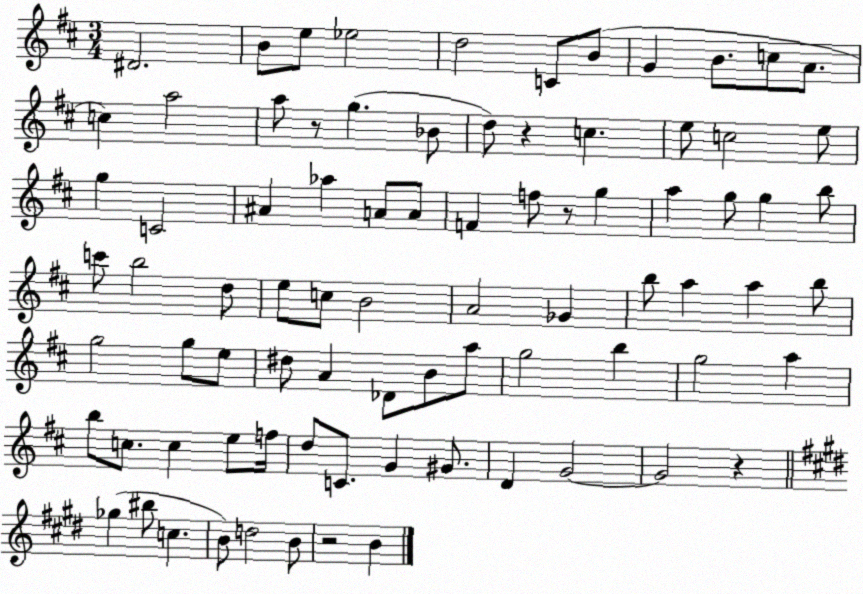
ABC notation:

X:1
T:
M:3/4
L:1/8
K:D
^D6 | B e _e4 | d4 =C (B | G2 B3/2 =c A3/2 |
=c2) a4 | a z (g3 _B | d) z2 =c3 | e =c4 e |
g2 =C4 | ^A2 _a2 =A =A | =F2 =f z g2 | a2 g g2 b |
=c' b4 d | e =c B4 | A4 _G2 | b a2 a2 b |
g4 g e | ^d A2 _D B a | g4 b2 | g4 a2 |
b =c3/2 =c2 e =f/2 | d =C3/2 G2 ^G3/2 | D2 G4- | G4 z2 ||
K:E
(_g2 ^b =c3 | B) =d4 B | z4 B2 |]